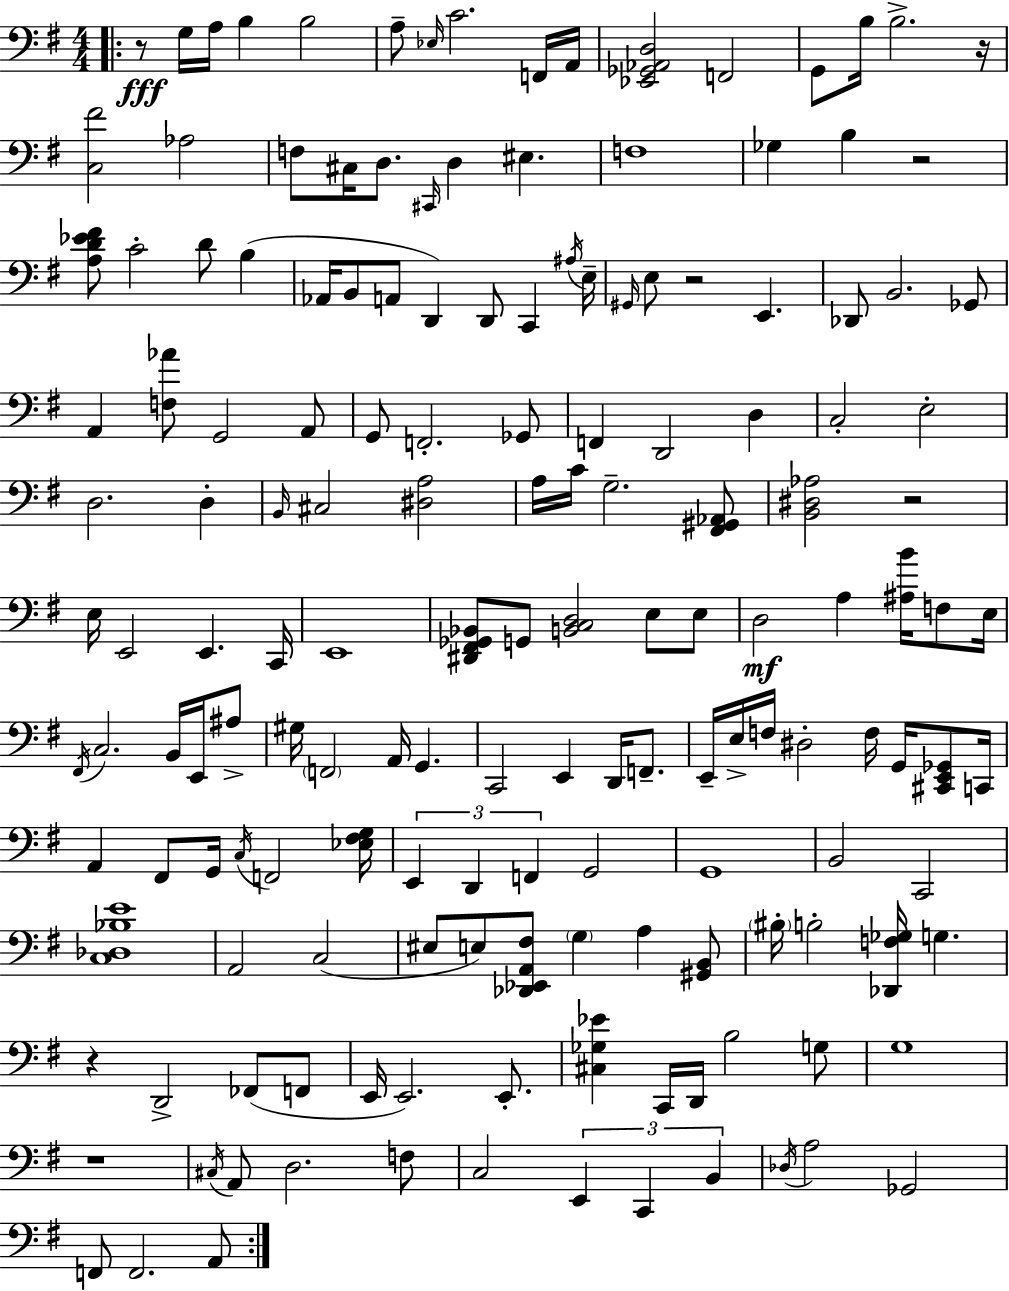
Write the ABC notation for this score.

X:1
T:
M:4/4
L:1/8
K:G clef=bass
|: !fff!z G,/2 A,/2 B,2 B,4 | !tenuto!A, {_E,/2} C6 =F,,/2 A,,/2 | [_E,,_G,,_A,,D,]4 =F,,4 | G,, B,/2 !accent!B,6 z/2 |
[C,F]4 _A,4 | =F, ^C,/2 D,3/2 {^C,,/2} D,2 ^E,3 | =F,8 | _G,2 B,2 z4 |
[A,D_EF] .C4 D (B,2 | _A,,/2 B,, =A,, D,,2) D,, C,,2 {/^A,/2} !tenuto!E,/2 | {^G,,/2} E, z4 E,,3 | _D,, B,,6 _G,, |
A,,2 [=F,_A] G,,4 =A,, | G,, .=F,,6 _G,, | =F,,2 D,,4 D,2 | .C,4 .E,4 |
D,6 .D,2 | {B,,/2} ^C,4 [^D,A,]4 | A,/2 C/2 !tenuto!G,6 [F,,^G,,_A,,] | [B,,^D,_A,]4 z4 |
E,/2 E,,4 E,,3 C,,/2 | E,,8 | [^D,,F,,_G,,_B,,] =G,, [=B,,C,=D,]4 E, E, | !mf!D,4 A,2 [^A,B]/2 =F, E,/2 |
{/F,,/2} C,6 B,,/2 E,,/2 !accent!^A, | ^G,/2 =F,,4 A,,/2 =G,,3 | C,,4 E,,2 D,,/2 !tenuto!=F,,3/2 | !tenuto!E,,/2 !accent!E,/2 =F,/2 .^D,4 =F,/2 G,,/2 [^C,,E,,_G,,] =C,,/2 |
A,,2 F,, G,,/2 {/C,/2} =F,,4 [_E,^F,G,]/2 | (3E,,2 D,,2 =F,,2 G,,4 | G,,8 | B,,4 C,,4 |
[C,_D,_B,E]8 | A,,4 (C,4 | ^E, =E,) [_D,,_E,,A,,F,] G,2 A,2 [^G,,B,,] | .^B,/2 .=B,4 [_D,,=F,_G,]/2 =G,3 |
z2 !accent!D,,4 (_F,, =F,, | E,,/2 E,,6) .E,,3/2 | [^C,_G,_E]2 =C,,/2 D,,/2 B,4 =G, | G,8 |
z8 | {/^C,/2} A,, D,6 =F, | C,4 (3E,,2 C,,2 B,,2 | {/_D,/2} A,4 _G,,4 |
=F,, =F,,6 A,, :|